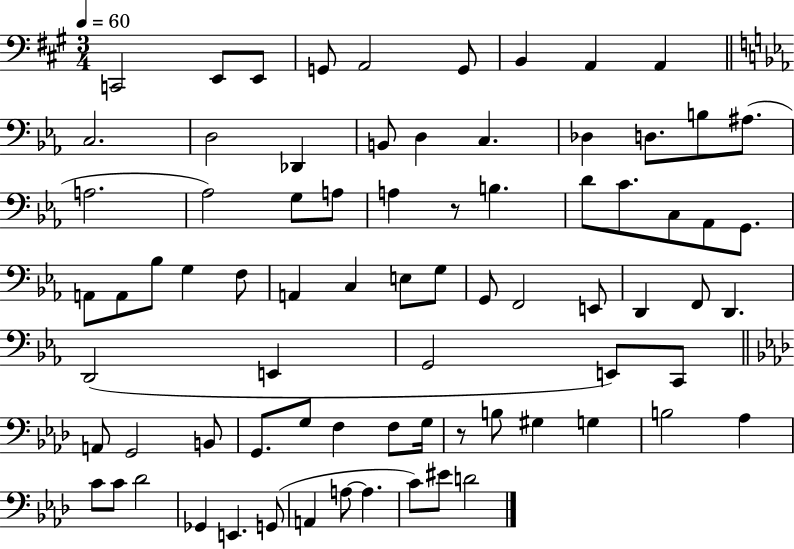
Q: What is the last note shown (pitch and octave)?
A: D4